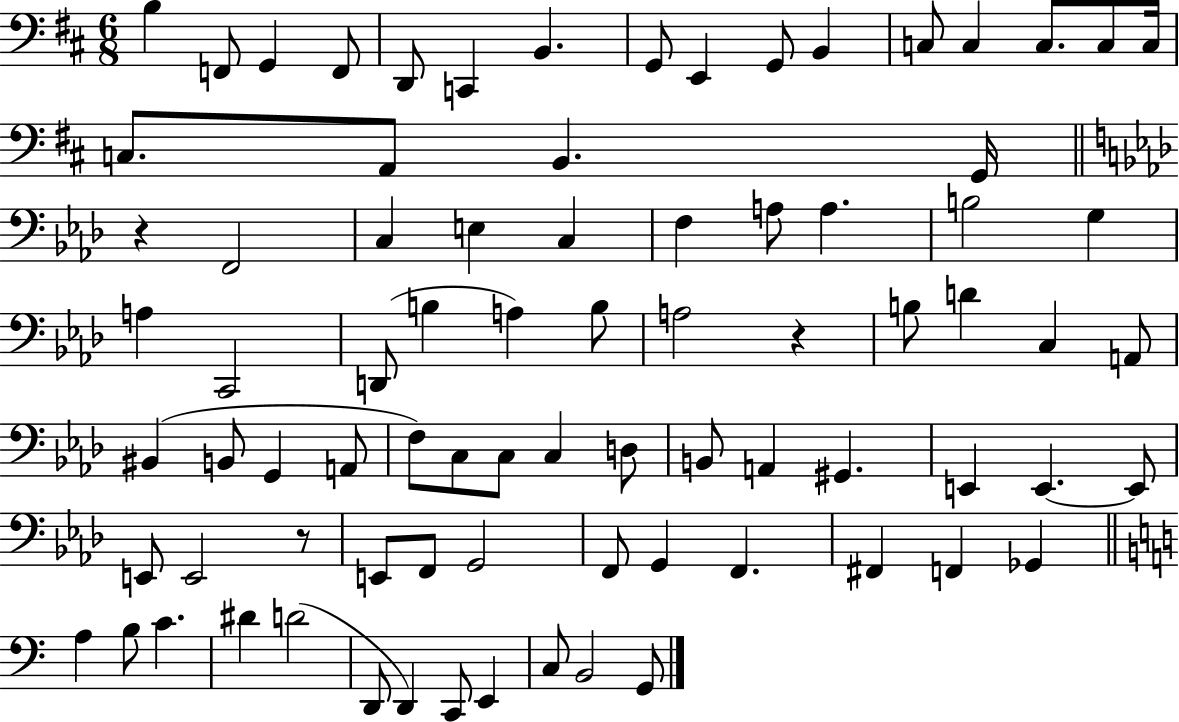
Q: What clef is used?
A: bass